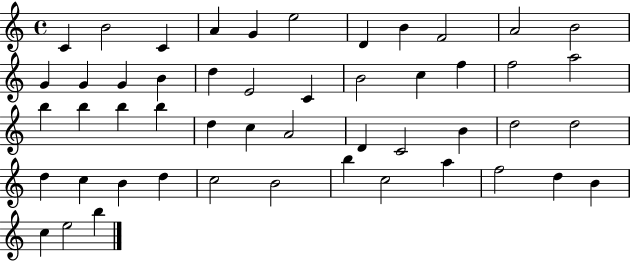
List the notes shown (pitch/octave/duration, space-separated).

C4/q B4/h C4/q A4/q G4/q E5/h D4/q B4/q F4/h A4/h B4/h G4/q G4/q G4/q B4/q D5/q E4/h C4/q B4/h C5/q F5/q F5/h A5/h B5/q B5/q B5/q B5/q D5/q C5/q A4/h D4/q C4/h B4/q D5/h D5/h D5/q C5/q B4/q D5/q C5/h B4/h B5/q C5/h A5/q F5/h D5/q B4/q C5/q E5/h B5/q